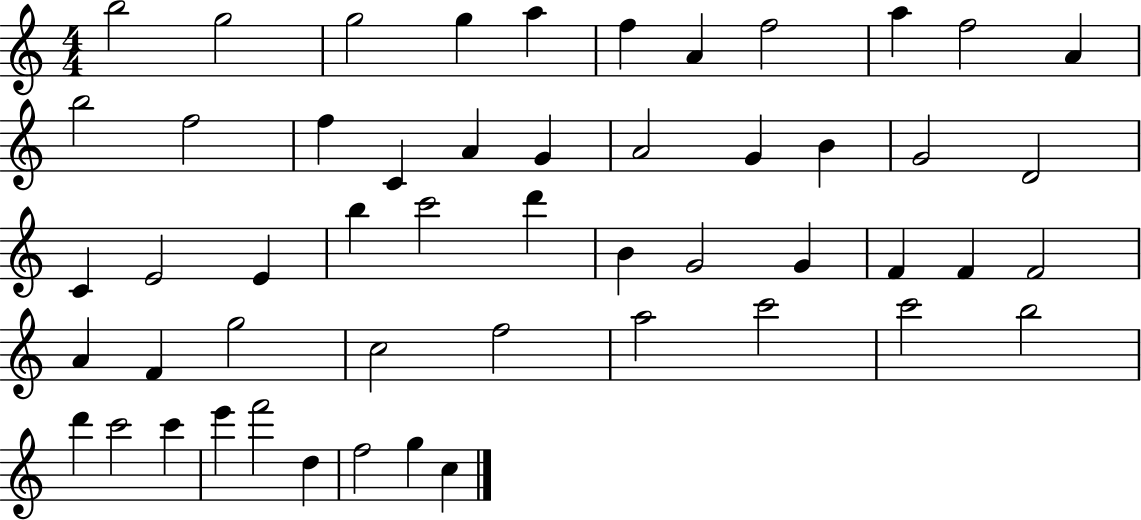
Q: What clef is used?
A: treble